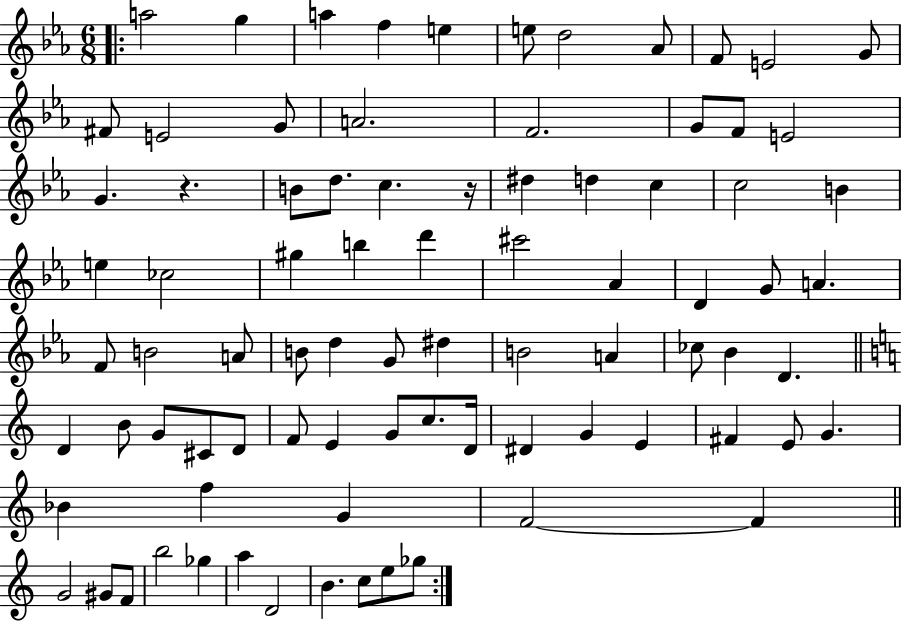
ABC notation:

X:1
T:
M:6/8
L:1/8
K:Eb
|: =a4 g2 | =a2 f2 =e2 | =e d4 A | F =E4 G |
^F =E4 G | =A6 | F6 | G F =E4 |
G3 z3 | =B d3/2 c3 z/2 | ^d2 =d2 c2 | c4 =B2 |
=e2 _c4 | ^g2 =b2 d'2 | ^c'4 A2 | D2 G =A3 |
F =B4 =A | =B d2 G ^d2 | =B4 =A2 | _c B2 D3 ||
K:C
D2 B G ^C D | F E2 G c3/2 D/2 | ^D2 G2 E2 | ^F2 E G3 |
_B2 f2 G2 | F4- F2 ||
K:Am
G4 ^G F | b4 _g2 | a2 D4 | B3 c e _g :|